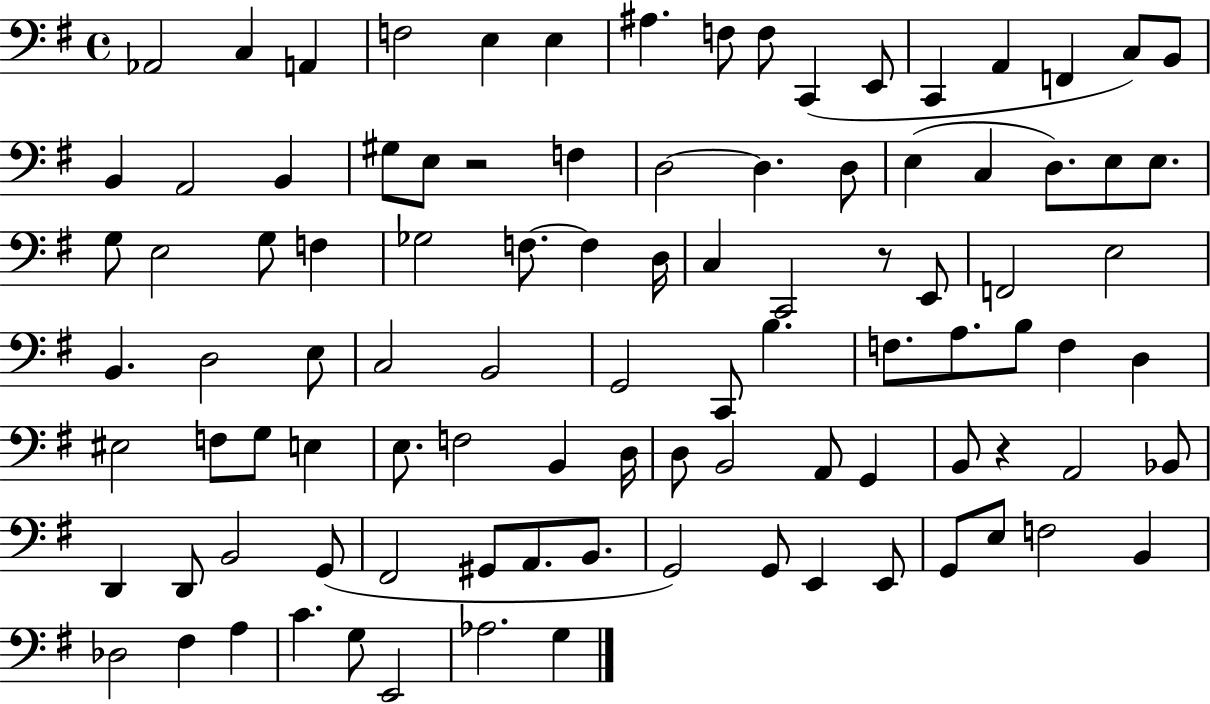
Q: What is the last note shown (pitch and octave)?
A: G3